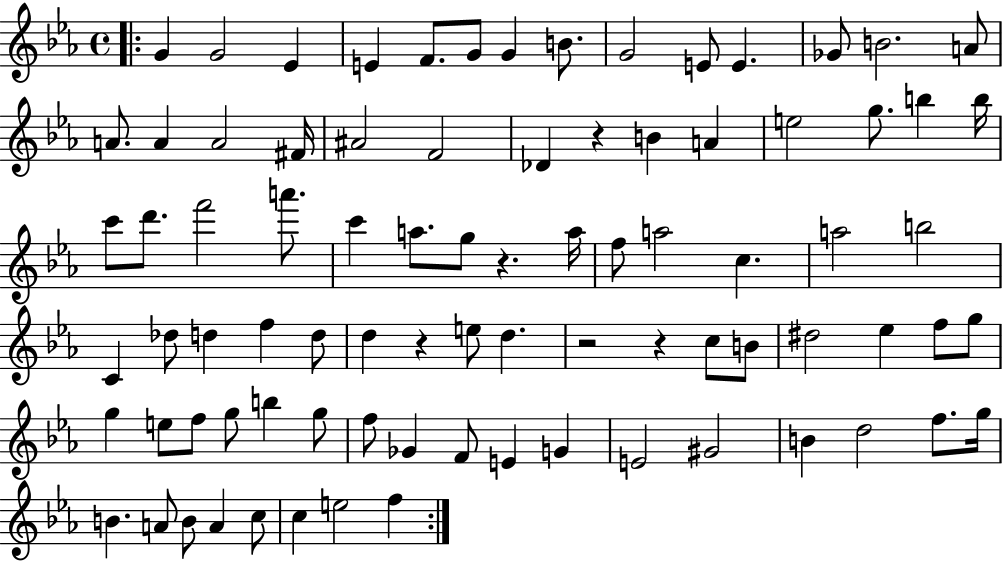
G4/q G4/h Eb4/q E4/q F4/e. G4/e G4/q B4/e. G4/h E4/e E4/q. Gb4/e B4/h. A4/e A4/e. A4/q A4/h F#4/s A#4/h F4/h Db4/q R/q B4/q A4/q E5/h G5/e. B5/q B5/s C6/e D6/e. F6/h A6/e. C6/q A5/e. G5/e R/q. A5/s F5/e A5/h C5/q. A5/h B5/h C4/q Db5/e D5/q F5/q D5/e D5/q R/q E5/e D5/q. R/h R/q C5/e B4/e D#5/h Eb5/q F5/e G5/e G5/q E5/e F5/e G5/e B5/q G5/e F5/e Gb4/q F4/e E4/q G4/q E4/h G#4/h B4/q D5/h F5/e. G5/s B4/q. A4/e B4/e A4/q C5/e C5/q E5/h F5/q